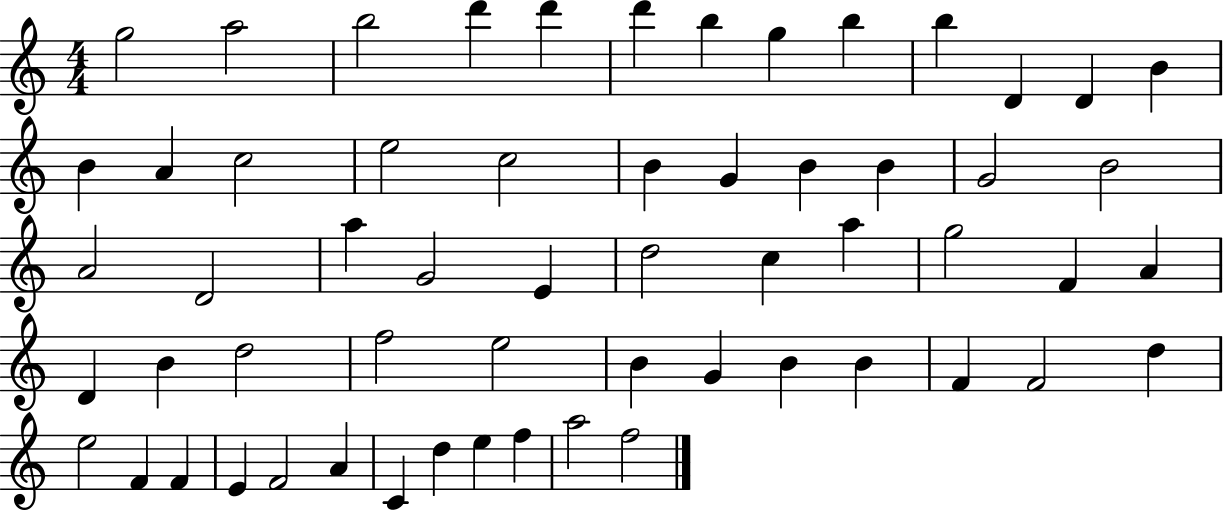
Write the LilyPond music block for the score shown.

{
  \clef treble
  \numericTimeSignature
  \time 4/4
  \key c \major
  g''2 a''2 | b''2 d'''4 d'''4 | d'''4 b''4 g''4 b''4 | b''4 d'4 d'4 b'4 | \break b'4 a'4 c''2 | e''2 c''2 | b'4 g'4 b'4 b'4 | g'2 b'2 | \break a'2 d'2 | a''4 g'2 e'4 | d''2 c''4 a''4 | g''2 f'4 a'4 | \break d'4 b'4 d''2 | f''2 e''2 | b'4 g'4 b'4 b'4 | f'4 f'2 d''4 | \break e''2 f'4 f'4 | e'4 f'2 a'4 | c'4 d''4 e''4 f''4 | a''2 f''2 | \break \bar "|."
}